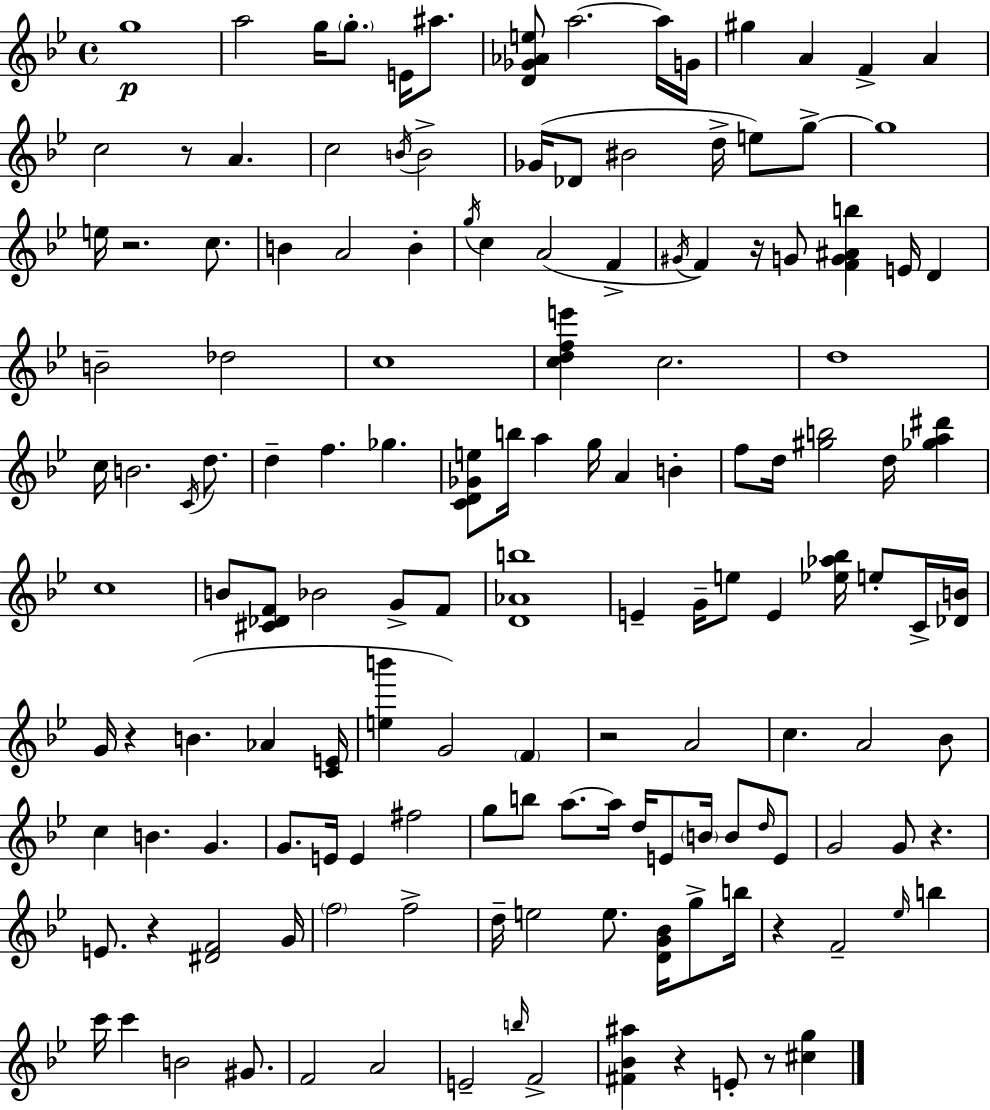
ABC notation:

X:1
T:
M:C
L:1/8
K:Gm
!p!g8 | a4 g/2 .g3/2 =E/2 ^a3/2 | [D_G_A=e] =a6- =a/2 =G/2 | ^g2 A2 !accent!F2 A2 |
c4 z A3 | c4 {/=B/2} !accent!=B4 | (_G/2 _D ^B4 !accent!=d/2 =e) !accent!=g- | g8 |
=e/2 z6 c3/2 | =B2 A4 .=B2 | {/g/2} c2 (A4 !accent!F2 | {/^G/2} F2) z/2 =G [F=G^A=b]2 =E/2 D2 |
!tenuto!=B4 _d4 | c8 | [cdf=e']2 c6 | d8 |
c/2 =B6 {/C/2} d3/2 | !tenuto!d2 f3 _g3 | [CD_G=e] =b/2 a2 =g/2 A2 .=B2 | f d/2 [^g=b]4 d/2 [_ga^d']2 |
c8 | =B [^C_DF] _B4 !accent!G F | [D_A=b]8 | !tenuto!=E2 !tenuto!G/2 =e =E2 [_e_ab]/2 .=e !accent!C/2 [_D=B]/2 |
G/2 z2 (=B3 _A2 [C=E]/2 | [=e=b']2 G4) F2 | z4 A4 | c3 A4 B |
c2 =B3 G3 | G3/2 =E/2 =E2 ^f4 | g =b a3/2- a/2 d/2 =E =B/2 =B {d/2} =E | G4 G z3 |
=E3/2 z2 [^DF]4 G/2 | f4 !accent!f4 | !tenuto!d/2 =e4 =e3/2 [DGB]/2 !accent!g =b/2 | z2 !tenuto!F4 {e/2} =b2 |
c'/2 c'2 =B4 ^G3/2 | F4 A4 | !tenuto!=E4 {=b/2} !accent!F4 | [^FB^a]2 z2 .=E z [^cg]2 |]